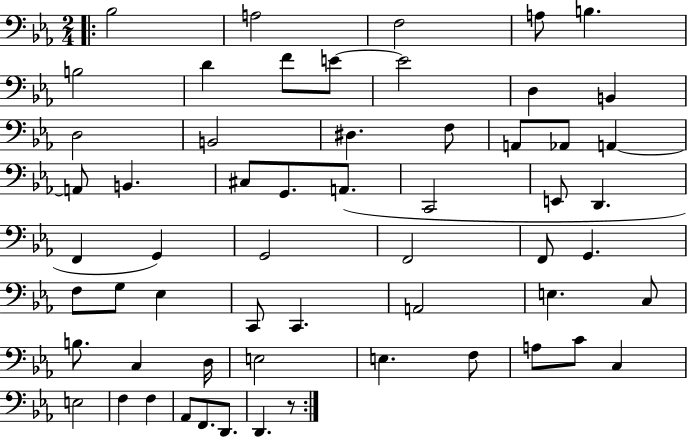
{
  \clef bass
  \numericTimeSignature
  \time 2/4
  \key ees \major
  \repeat volta 2 { \bar ".|:" bes2 | a2 | f2 | a8 b4. | \break b2 | d'4 f'8 e'8~ | e'2 | d4 b,4 | \break d2 | b,2 | dis4. f8 | a,8 aes,8 a,4~ | \break a,8 b,4. | cis8 g,8. a,8.( | c,2 | e,8 d,4. | \break f,4 g,4) | g,2 | f,2 | f,8 g,4. | \break f8 g8 ees4 | c,8 c,4. | a,2 | e4. c8 | \break b8. c4 d16 | e2 | e4. f8 | a8 c'8 c4 | \break e2 | f4 f4 | aes,8 f,8. d,8. | d,4. r8 | \break }
}